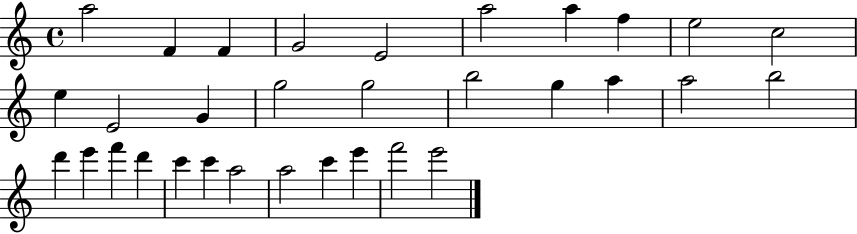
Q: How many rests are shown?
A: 0